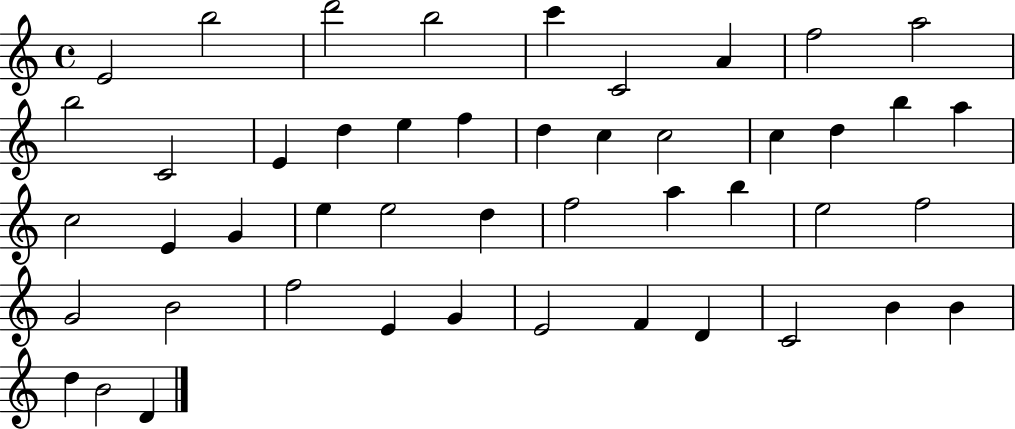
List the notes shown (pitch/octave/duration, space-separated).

E4/h B5/h D6/h B5/h C6/q C4/h A4/q F5/h A5/h B5/h C4/h E4/q D5/q E5/q F5/q D5/q C5/q C5/h C5/q D5/q B5/q A5/q C5/h E4/q G4/q E5/q E5/h D5/q F5/h A5/q B5/q E5/h F5/h G4/h B4/h F5/h E4/q G4/q E4/h F4/q D4/q C4/h B4/q B4/q D5/q B4/h D4/q